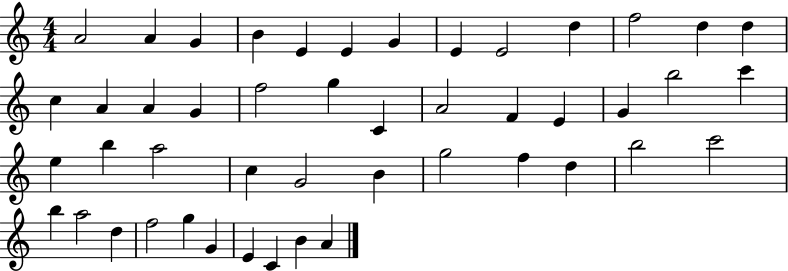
X:1
T:
M:4/4
L:1/8
K:C
A4 A2 G2 | B2 E2 E2 G2 | E2 E4 d2 | f4 d2 d2 |
c2 A2 A2 G2 | f4 g2 C2 | A4 F2 E2 | G2 b4 c'2 |
e2 b2 a4 | c2 G4 B2 | g4 f2 d2 | b4 c'4 |
b2 a4 d2 | f4 g2 G2 | E2 C2 B2 A2 |]